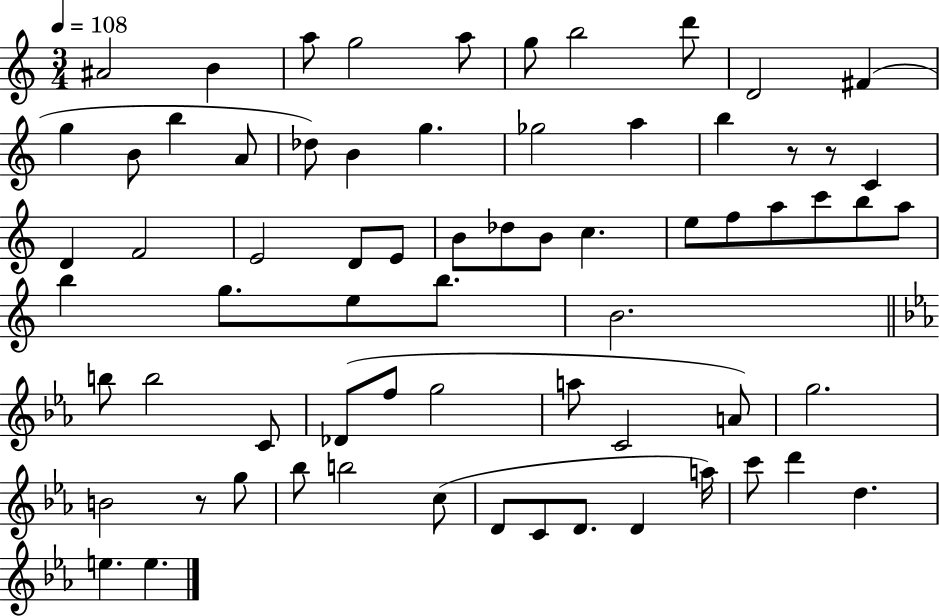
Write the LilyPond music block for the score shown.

{
  \clef treble
  \numericTimeSignature
  \time 3/4
  \key c \major
  \tempo 4 = 108
  ais'2 b'4 | a''8 g''2 a''8 | g''8 b''2 d'''8 | d'2 fis'4( | \break g''4 b'8 b''4 a'8 | des''8) b'4 g''4. | ges''2 a''4 | b''4 r8 r8 c'4 | \break d'4 f'2 | e'2 d'8 e'8 | b'8 des''8 b'8 c''4. | e''8 f''8 a''8 c'''8 b''8 a''8 | \break b''4 g''8. e''8 b''8. | b'2. | \bar "||" \break \key c \minor b''8 b''2 c'8 | des'8( f''8 g''2 | a''8 c'2 a'8) | g''2. | \break b'2 r8 g''8 | bes''8 b''2 c''8( | d'8 c'8 d'8. d'4 a''16) | c'''8 d'''4 d''4. | \break e''4. e''4. | \bar "|."
}